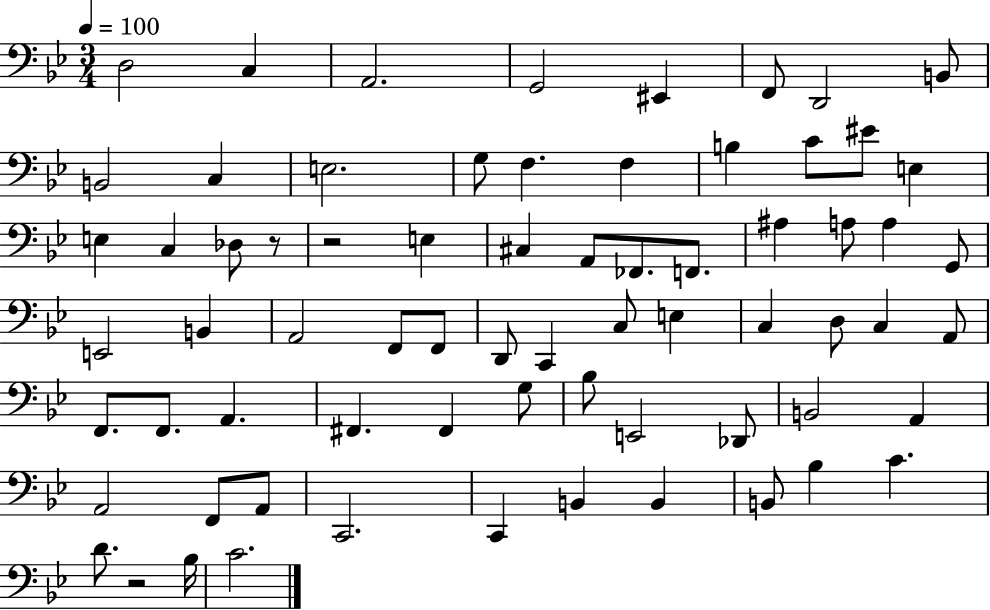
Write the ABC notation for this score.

X:1
T:
M:3/4
L:1/8
Q:1/4=100
K:Bb clef=bass
D,4 C,2 | A,,6 | G,,4 ^E,,2 | F,, D,,4 =B,, |
=B,,4 C,2 | =E,6 | G, F,3 F,2 | =B,2 C ^E =E,2 |
=E,2 C,2 _D, z | z4 =E,2 | ^C,2 A,, _F,,3/2 =F,,3/2 | ^A,2 =A, =A,2 G,, |
=E,,4 =B,,2 | A,,4 F,, F,, | D,, C,,2 C, =E,2 | C,2 D, C,2 A,, |
F,,3/2 F,,3/2 A,,3 | ^F,,3 ^F,,2 G, | B, =E,,4 _D,, | =B,,4 A,,2 |
A,,4 F,, A,, | C,,6 | C,,2 =B,,2 =B,,2 | =B,, _B,2 C3 |
D3/2 z4 B,/2 | C6 |]